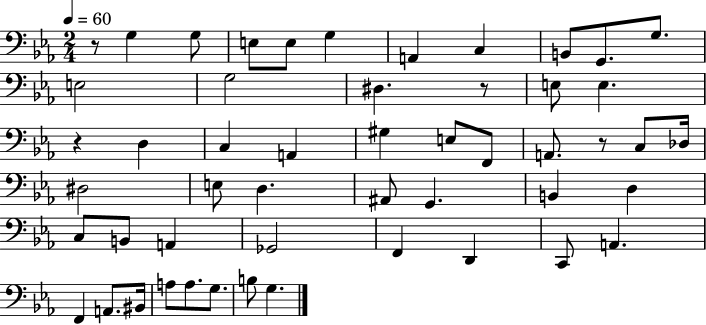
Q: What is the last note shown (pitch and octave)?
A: G3